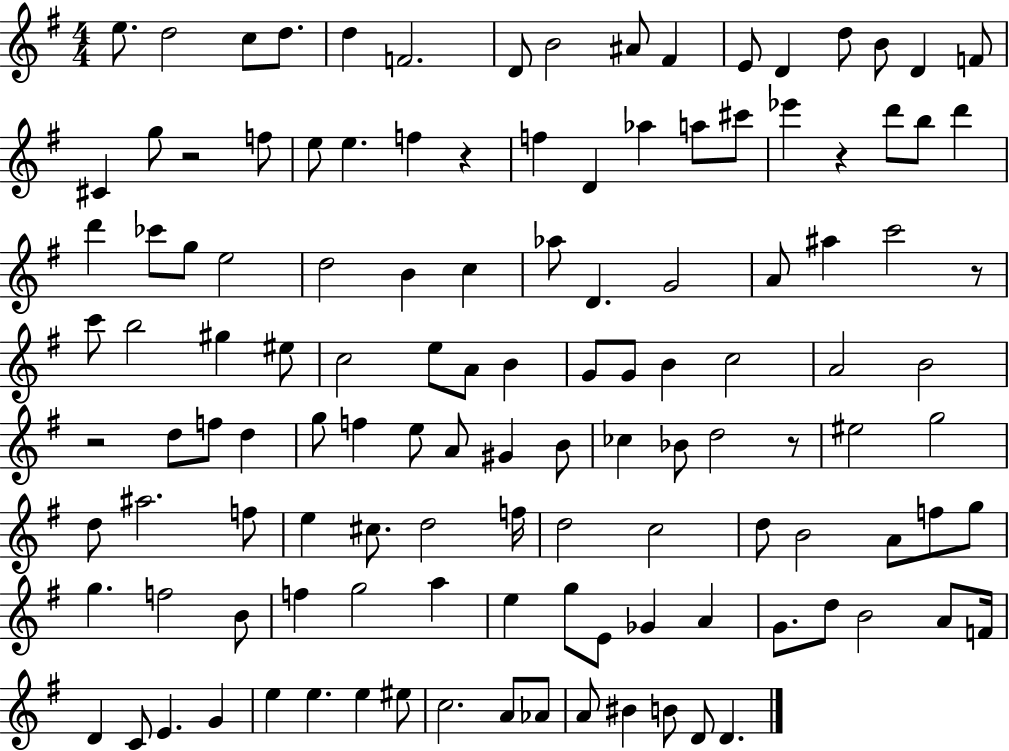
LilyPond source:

{
  \clef treble
  \numericTimeSignature
  \time 4/4
  \key g \major
  e''8. d''2 c''8 d''8. | d''4 f'2. | d'8 b'2 ais'8 fis'4 | e'8 d'4 d''8 b'8 d'4 f'8 | \break cis'4 g''8 r2 f''8 | e''8 e''4. f''4 r4 | f''4 d'4 aes''4 a''8 cis'''8 | ees'''4 r4 d'''8 b''8 d'''4 | \break d'''4 ces'''8 g''8 e''2 | d''2 b'4 c''4 | aes''8 d'4. g'2 | a'8 ais''4 c'''2 r8 | \break c'''8 b''2 gis''4 eis''8 | c''2 e''8 a'8 b'4 | g'8 g'8 b'4 c''2 | a'2 b'2 | \break r2 d''8 f''8 d''4 | g''8 f''4 e''8 a'8 gis'4 b'8 | ces''4 bes'8 d''2 r8 | eis''2 g''2 | \break d''8 ais''2. f''8 | e''4 cis''8. d''2 f''16 | d''2 c''2 | d''8 b'2 a'8 f''8 g''8 | \break g''4. f''2 b'8 | f''4 g''2 a''4 | e''4 g''8 e'8 ges'4 a'4 | g'8. d''8 b'2 a'8 f'16 | \break d'4 c'8 e'4. g'4 | e''4 e''4. e''4 eis''8 | c''2. a'8 aes'8 | a'8 bis'4 b'8 d'8 d'4. | \break \bar "|."
}